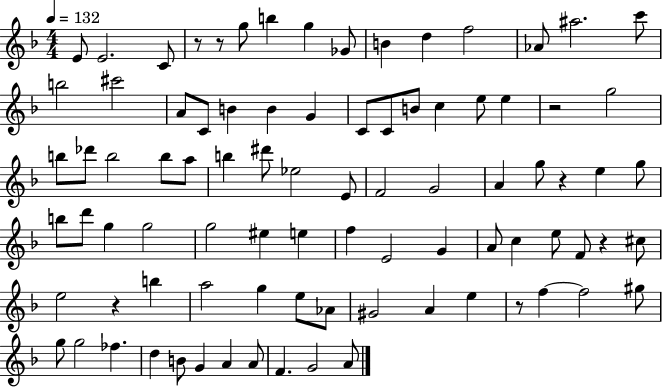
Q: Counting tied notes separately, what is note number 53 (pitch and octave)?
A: A4